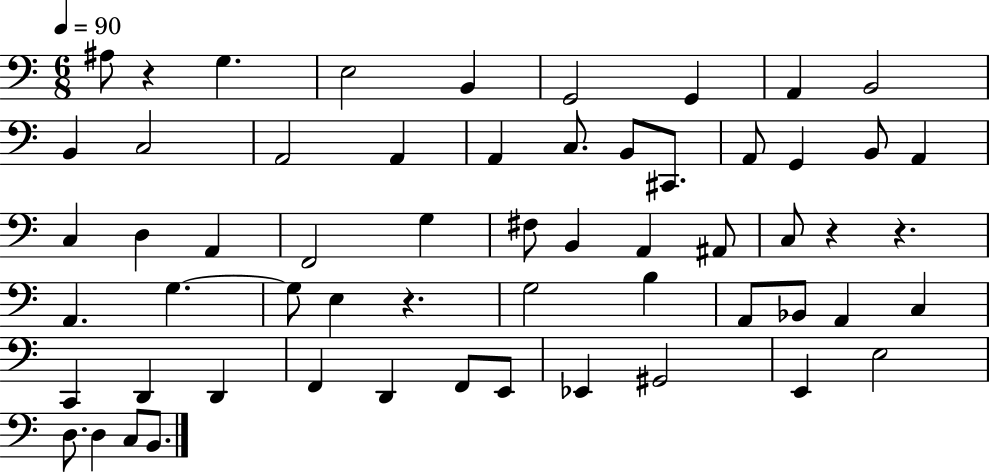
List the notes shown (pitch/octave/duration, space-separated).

A#3/e R/q G3/q. E3/h B2/q G2/h G2/q A2/q B2/h B2/q C3/h A2/h A2/q A2/q C3/e. B2/e C#2/e. A2/e G2/q B2/e A2/q C3/q D3/q A2/q F2/h G3/q F#3/e B2/q A2/q A#2/e C3/e R/q R/q. A2/q. G3/q. G3/e E3/q R/q. G3/h B3/q A2/e Bb2/e A2/q C3/q C2/q D2/q D2/q F2/q D2/q F2/e E2/e Eb2/q G#2/h E2/q E3/h D3/e. D3/q C3/e B2/e.